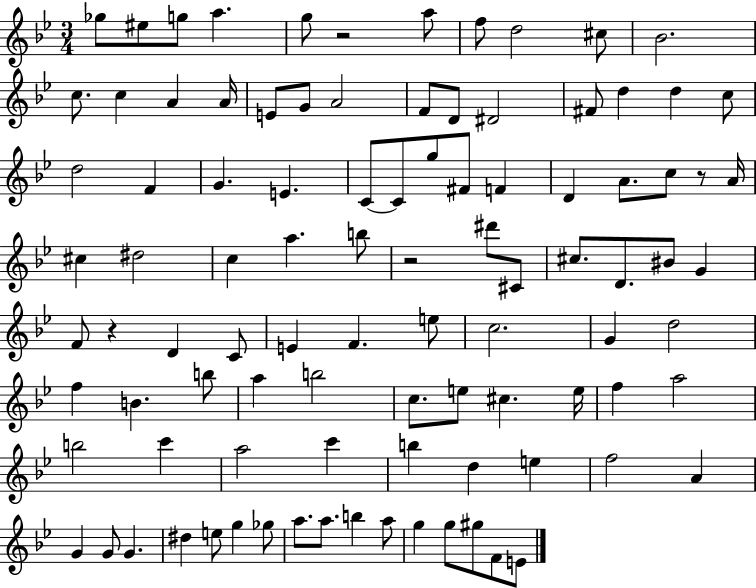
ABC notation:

X:1
T:
M:3/4
L:1/8
K:Bb
_g ^e =g a3 | g z4 a | f d4 ^c | B6 |
c3/2 c2 A2 A/2 | =E G A4 | F D ^D4 | ^F d2 d2 c |
d4 F2 | G3 =E3 | C- C g ^F =F2 | D2 A3/2 c z A/2 |
^c2 ^d4 | c2 a3 =b | z4 ^d' ^C | ^c3/2 D3/2 ^B G2 |
F z2 D2 C | =E2 F3 =e | c6 | G2 d4 |
f2 =B3 =b | a2 =b4 | c3/2 =e ^c3 =e/2 | f2 a4 |
=b4 c'2 | a4 c'2 | =b2 d2 =e2 | f4 A2 |
G2 G G3 | ^d2 =e g2 _g | a3/2 a3/2 =b2 a | g2 g ^g F =E |]